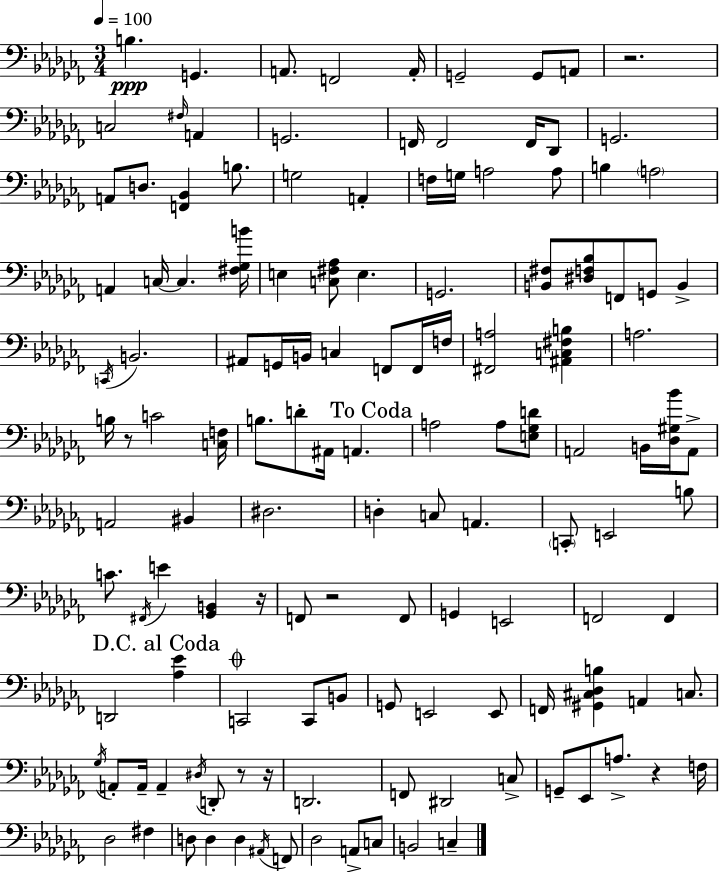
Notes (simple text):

B3/q. G2/q. A2/e. F2/h A2/s G2/h G2/e A2/e R/h. C3/h {F#3/s} A2/q G2/h. F2/s F2/h F2/s Db2/e G2/h. A2/e D3/e. [F2,Bb2]/q B3/e. G3/h A2/q F3/s G3/s A3/h A3/e B3/q A3/h A2/q C3/s C3/q. [F#3,Gb3,B4]/s E3/q [C3,F#3,Ab3]/e E3/q. G2/h. [B2,F#3]/e [D#3,F3,Bb3]/e F2/e G2/e B2/q {C2/s} B2/h. A#2/e G2/s B2/s C3/q F2/e F2/s F3/s [F#2,A3]/h [A#2,C3,F#3,B3]/q A3/h. B3/s R/e C4/h [C3,F3]/s B3/e. D4/e A#2/s A2/q. A3/h A3/e [E3,Gb3,D4]/e A2/h B2/s [Db3,G#3,Bb4]/s A2/e A2/h B#2/q D#3/h. D3/q C3/e A2/q. C2/e E2/h B3/e C4/e. {F#2/s} E4/q [Gb2,B2]/q R/s F2/e R/h F2/e G2/q E2/h F2/h F2/q D2/h [Ab3,Eb4]/q C2/h C2/e B2/e G2/e E2/h E2/e F2/s [G#2,C#3,Db3,B3]/q A2/q C3/e. {Gb3/s} A2/e A2/s A2/q {D#3/s} D2/e R/e R/s D2/h. F2/e D#2/h C3/e G2/e Eb2/e A3/e. R/q F3/s Db3/h F#3/q D3/e D3/q D3/q {A#2/s} F2/e Db3/h A2/e C3/e B2/h C3/q